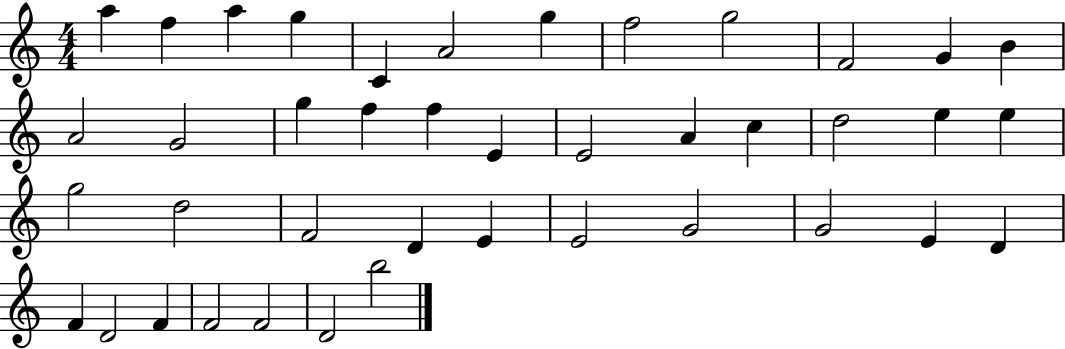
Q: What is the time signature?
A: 4/4